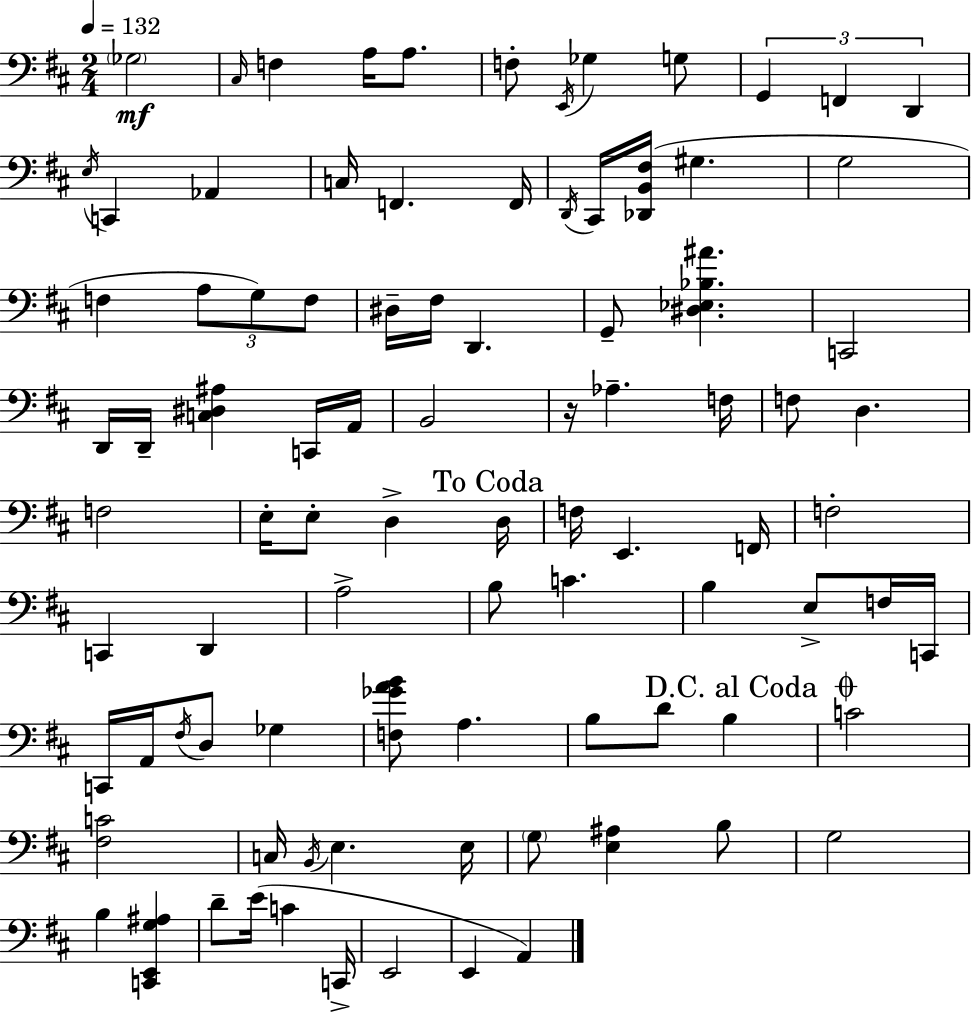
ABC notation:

X:1
T:
M:2/4
L:1/8
Q:1/4=132
K:D clef=bass
!mf!_G,4 | {C,/2} =F,2 A,/2 A,3/2 | .=F, {/E,,/2} _G,2 =G, | (3G,,2 =F,,2 D,,2 |
{/E,/2} =C,,2 _A,,2 | =C,/2 =F,,3 =F,,/2 | {/D,,/2} C,,/2 ([_D,,B,,F,]/2 ^G,3 | G,4 |
=F,2 (3A, G,) =F, | !tenuto!^D,/2 F,/2 =D,,3 | !tenuto!G,, [^D,_E,_B,^A]3 | =C,,4 |
D,,/2 !tenuto!D,,/2 [=C,^D,^A,]2 =C,,/2 =A,,/2 | B,,4 | z/2 !tenuto!_A,3 =F,/2 | =F, D,3 |
=F,4 | .E,/2 .E, !accent!D,2 D,/2 "^To Coda"| =F,/2 E,,3 =F,,/2 | .=F,4 |
=C,,2 D,,2 | !accent!A,4 | B, =C3 | B,2 !accent!E, =F,/2 =C,,/2 |
=C,,/2 A,,/2 {/F,/2} D, _G,2 | [=F,_GAB] A,3 | B, D B,2 "^D.C. al Coda"| !coda!=C4 |
[F,=C]4 | =C,/2 {/B,,/2} E,3 E,/2 | G, [E,^A,]2 B, | G,4 |
B,2 [=C,,E,,G,^A,]2 | !tenuto!D (E/2 =C2 !accent!=C,,/2 | E,,4 | E,,2 A,,2) |]